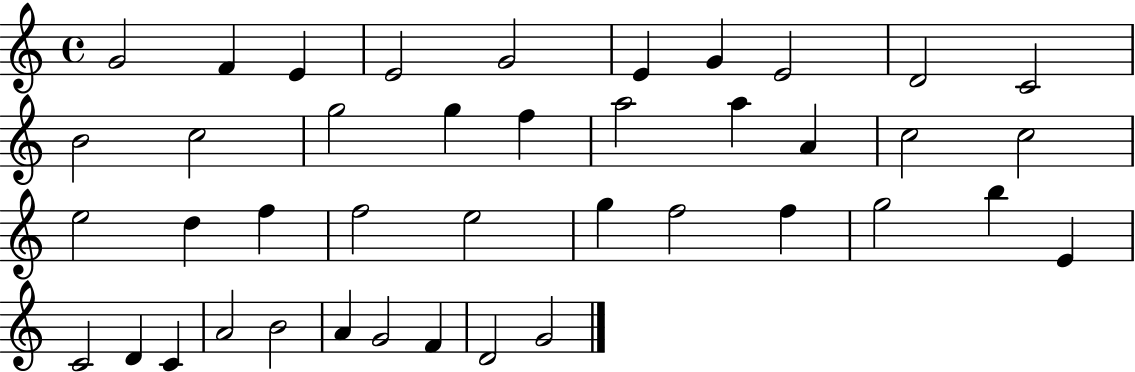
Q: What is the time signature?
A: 4/4